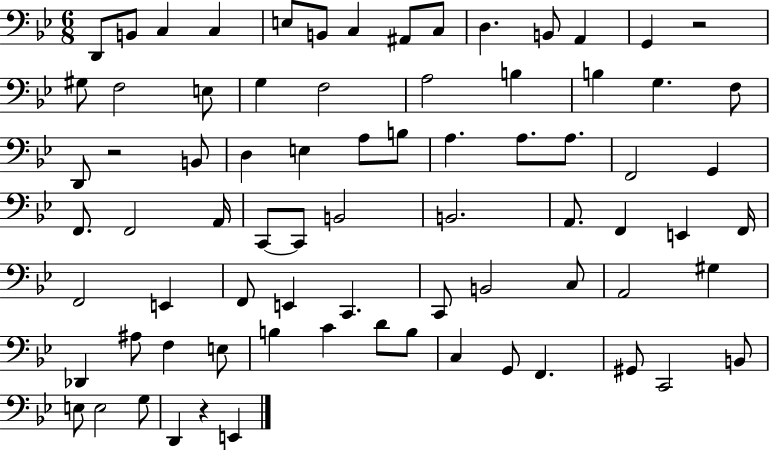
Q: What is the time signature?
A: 6/8